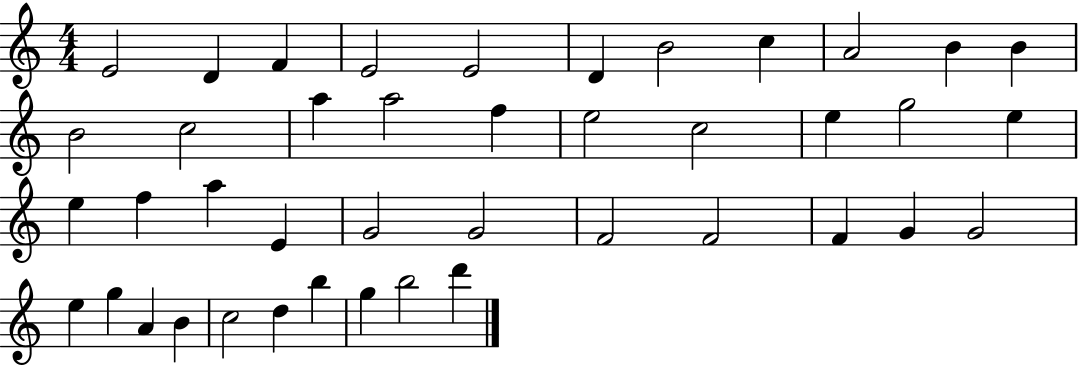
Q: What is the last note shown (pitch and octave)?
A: D6